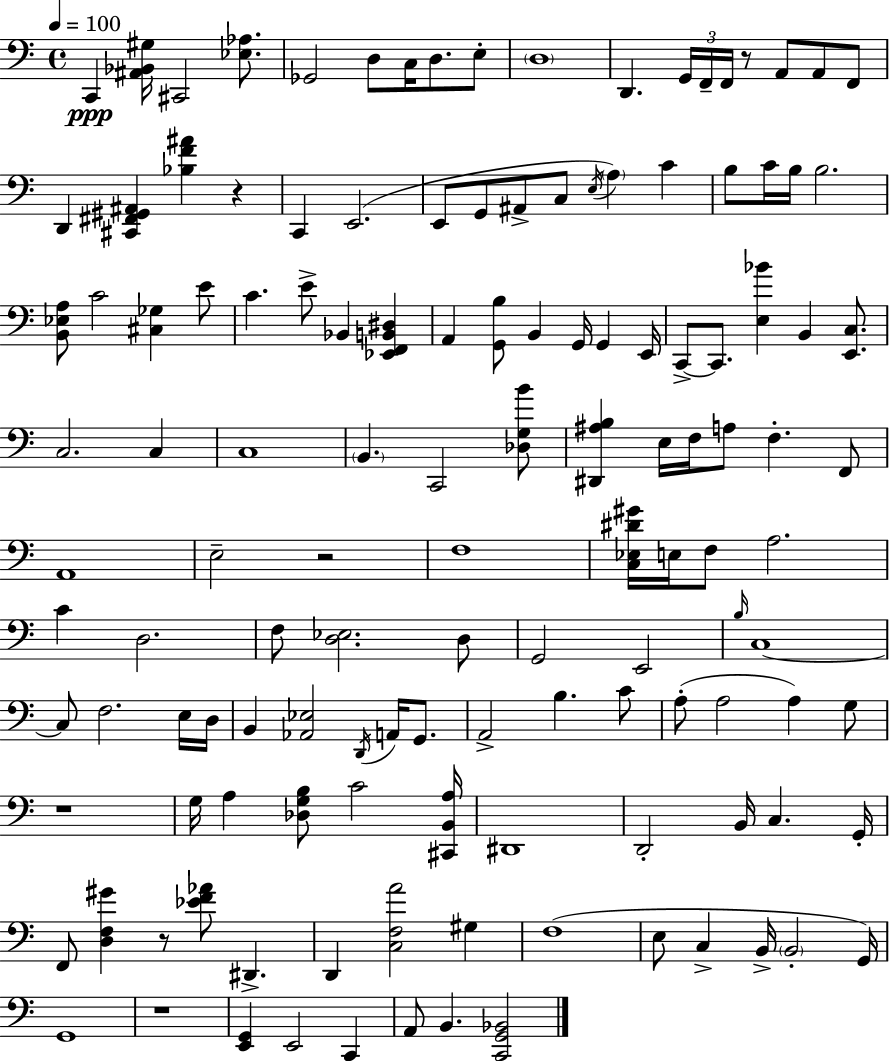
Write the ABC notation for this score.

X:1
T:
M:C
L:1/8
Q:1/4=100
K:Am clef=bass
!ppp!C,,2 [^A,,_B,,^G,]/2 ^C,,4 [_E,_A,]3/2 | _G,,4 D, C,/2 D,3/2 .E, | D,8 | D,,3 (3G,,/2 !tenuto!F,,/2 F,,/2 z A,, A,, F,, |
D,,2 [^C,,^F,,^G,,^A,,]2 [_B,=F^A]2 z2 | C,,2 (E,,6 | E,, G,, !accent!^A,, C, {/E,/2} =A,2) C2 | B, C/2 B,/2 B,6 |
[B,,_E,A,] C4 [^C,_G,]2 =E | C3 !accent!E _B,,2 [_E,,F,,=B,,^D,]2 | A,,2 [G,,B,] B,,2 G,,/2 G,,2 E,,/2 | !accent!C,,- C,,3/2 [E,_B]2 =B,,2 [E,,C,]3/2 |
C,6 C,2 | C,8 | B,,3 C,,4 [_D,G,B] | [^D,,^A,B,]2 E,/2 F,/2 =A, .F,3 F,, |
A,,8 | !tenuto!E,4 z4 | F,8 | [C,_E,^D^G]/2 =E,/2 F, A,6 |
C2 D,6 | F, [D,_E,]6 D, | G,,4 E,,4 | {B,/2} C,8- |
C, F,6 E,/2 D,/2 | B,,2 [_A,,_E,]4 {/D,,/2} =A,,/2 G,,3/2 | !accent!A,,4 B,3 C | (.A, A,4 A,2) G, |
z8 | G,/2 A,2 [_D,G,B,] C4 [^C,,B,,A,]/2 | ^D,,8 | .D,,4 B,,/2 C,3 .G,,/2 |
F,, [D,F,^G]2 z [_EF_A] !accent!^D,,3 | D,,2 [C,F,A]4 ^G,2 | (F,8 | E, !accent!C,2 !accent!B,,/2 .B,,4 G,,/2) |
G,,8 | z8 | [E,,G,,]2 E,,4 C,,2 | A,, B,,3 [C,,G,,_B,,]4 |]